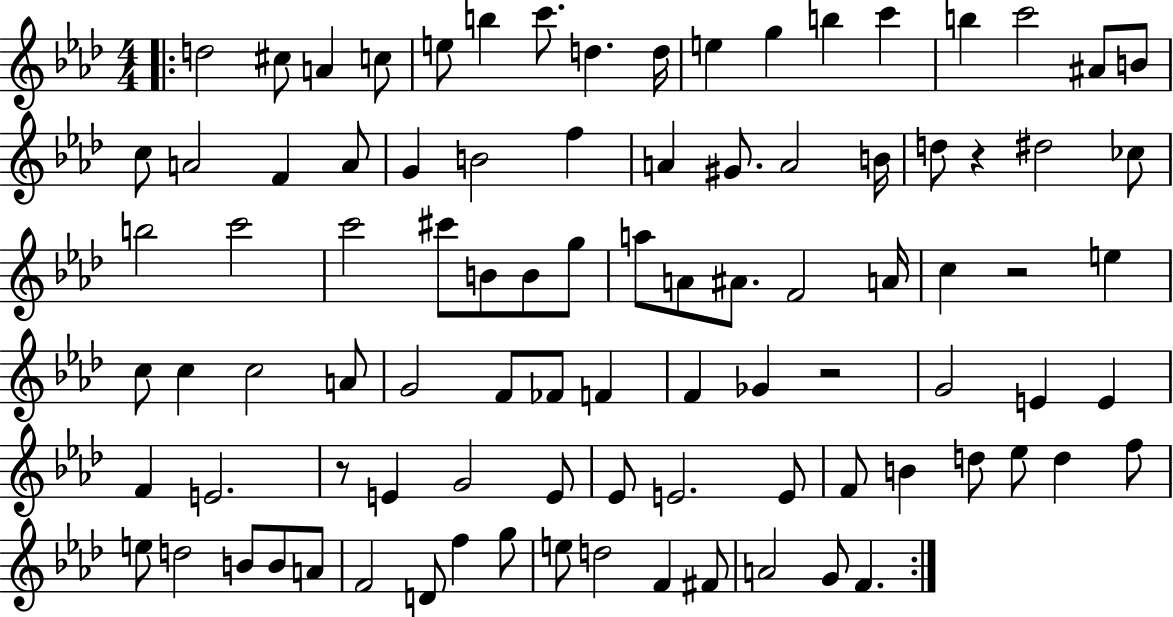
D5/h C#5/e A4/q C5/e E5/e B5/q C6/e. D5/q. D5/s E5/q G5/q B5/q C6/q B5/q C6/h A#4/e B4/e C5/e A4/h F4/q A4/e G4/q B4/h F5/q A4/q G#4/e. A4/h B4/s D5/e R/q D#5/h Cb5/e B5/h C6/h C6/h C#6/e B4/e B4/e G5/e A5/e A4/e A#4/e. F4/h A4/s C5/q R/h E5/q C5/e C5/q C5/h A4/e G4/h F4/e Fb4/e F4/q F4/q Gb4/q R/h G4/h E4/q E4/q F4/q E4/h. R/e E4/q G4/h E4/e Eb4/e E4/h. E4/e F4/e B4/q D5/e Eb5/e D5/q F5/e E5/e D5/h B4/e B4/e A4/e F4/h D4/e F5/q G5/e E5/e D5/h F4/q F#4/e A4/h G4/e F4/q.